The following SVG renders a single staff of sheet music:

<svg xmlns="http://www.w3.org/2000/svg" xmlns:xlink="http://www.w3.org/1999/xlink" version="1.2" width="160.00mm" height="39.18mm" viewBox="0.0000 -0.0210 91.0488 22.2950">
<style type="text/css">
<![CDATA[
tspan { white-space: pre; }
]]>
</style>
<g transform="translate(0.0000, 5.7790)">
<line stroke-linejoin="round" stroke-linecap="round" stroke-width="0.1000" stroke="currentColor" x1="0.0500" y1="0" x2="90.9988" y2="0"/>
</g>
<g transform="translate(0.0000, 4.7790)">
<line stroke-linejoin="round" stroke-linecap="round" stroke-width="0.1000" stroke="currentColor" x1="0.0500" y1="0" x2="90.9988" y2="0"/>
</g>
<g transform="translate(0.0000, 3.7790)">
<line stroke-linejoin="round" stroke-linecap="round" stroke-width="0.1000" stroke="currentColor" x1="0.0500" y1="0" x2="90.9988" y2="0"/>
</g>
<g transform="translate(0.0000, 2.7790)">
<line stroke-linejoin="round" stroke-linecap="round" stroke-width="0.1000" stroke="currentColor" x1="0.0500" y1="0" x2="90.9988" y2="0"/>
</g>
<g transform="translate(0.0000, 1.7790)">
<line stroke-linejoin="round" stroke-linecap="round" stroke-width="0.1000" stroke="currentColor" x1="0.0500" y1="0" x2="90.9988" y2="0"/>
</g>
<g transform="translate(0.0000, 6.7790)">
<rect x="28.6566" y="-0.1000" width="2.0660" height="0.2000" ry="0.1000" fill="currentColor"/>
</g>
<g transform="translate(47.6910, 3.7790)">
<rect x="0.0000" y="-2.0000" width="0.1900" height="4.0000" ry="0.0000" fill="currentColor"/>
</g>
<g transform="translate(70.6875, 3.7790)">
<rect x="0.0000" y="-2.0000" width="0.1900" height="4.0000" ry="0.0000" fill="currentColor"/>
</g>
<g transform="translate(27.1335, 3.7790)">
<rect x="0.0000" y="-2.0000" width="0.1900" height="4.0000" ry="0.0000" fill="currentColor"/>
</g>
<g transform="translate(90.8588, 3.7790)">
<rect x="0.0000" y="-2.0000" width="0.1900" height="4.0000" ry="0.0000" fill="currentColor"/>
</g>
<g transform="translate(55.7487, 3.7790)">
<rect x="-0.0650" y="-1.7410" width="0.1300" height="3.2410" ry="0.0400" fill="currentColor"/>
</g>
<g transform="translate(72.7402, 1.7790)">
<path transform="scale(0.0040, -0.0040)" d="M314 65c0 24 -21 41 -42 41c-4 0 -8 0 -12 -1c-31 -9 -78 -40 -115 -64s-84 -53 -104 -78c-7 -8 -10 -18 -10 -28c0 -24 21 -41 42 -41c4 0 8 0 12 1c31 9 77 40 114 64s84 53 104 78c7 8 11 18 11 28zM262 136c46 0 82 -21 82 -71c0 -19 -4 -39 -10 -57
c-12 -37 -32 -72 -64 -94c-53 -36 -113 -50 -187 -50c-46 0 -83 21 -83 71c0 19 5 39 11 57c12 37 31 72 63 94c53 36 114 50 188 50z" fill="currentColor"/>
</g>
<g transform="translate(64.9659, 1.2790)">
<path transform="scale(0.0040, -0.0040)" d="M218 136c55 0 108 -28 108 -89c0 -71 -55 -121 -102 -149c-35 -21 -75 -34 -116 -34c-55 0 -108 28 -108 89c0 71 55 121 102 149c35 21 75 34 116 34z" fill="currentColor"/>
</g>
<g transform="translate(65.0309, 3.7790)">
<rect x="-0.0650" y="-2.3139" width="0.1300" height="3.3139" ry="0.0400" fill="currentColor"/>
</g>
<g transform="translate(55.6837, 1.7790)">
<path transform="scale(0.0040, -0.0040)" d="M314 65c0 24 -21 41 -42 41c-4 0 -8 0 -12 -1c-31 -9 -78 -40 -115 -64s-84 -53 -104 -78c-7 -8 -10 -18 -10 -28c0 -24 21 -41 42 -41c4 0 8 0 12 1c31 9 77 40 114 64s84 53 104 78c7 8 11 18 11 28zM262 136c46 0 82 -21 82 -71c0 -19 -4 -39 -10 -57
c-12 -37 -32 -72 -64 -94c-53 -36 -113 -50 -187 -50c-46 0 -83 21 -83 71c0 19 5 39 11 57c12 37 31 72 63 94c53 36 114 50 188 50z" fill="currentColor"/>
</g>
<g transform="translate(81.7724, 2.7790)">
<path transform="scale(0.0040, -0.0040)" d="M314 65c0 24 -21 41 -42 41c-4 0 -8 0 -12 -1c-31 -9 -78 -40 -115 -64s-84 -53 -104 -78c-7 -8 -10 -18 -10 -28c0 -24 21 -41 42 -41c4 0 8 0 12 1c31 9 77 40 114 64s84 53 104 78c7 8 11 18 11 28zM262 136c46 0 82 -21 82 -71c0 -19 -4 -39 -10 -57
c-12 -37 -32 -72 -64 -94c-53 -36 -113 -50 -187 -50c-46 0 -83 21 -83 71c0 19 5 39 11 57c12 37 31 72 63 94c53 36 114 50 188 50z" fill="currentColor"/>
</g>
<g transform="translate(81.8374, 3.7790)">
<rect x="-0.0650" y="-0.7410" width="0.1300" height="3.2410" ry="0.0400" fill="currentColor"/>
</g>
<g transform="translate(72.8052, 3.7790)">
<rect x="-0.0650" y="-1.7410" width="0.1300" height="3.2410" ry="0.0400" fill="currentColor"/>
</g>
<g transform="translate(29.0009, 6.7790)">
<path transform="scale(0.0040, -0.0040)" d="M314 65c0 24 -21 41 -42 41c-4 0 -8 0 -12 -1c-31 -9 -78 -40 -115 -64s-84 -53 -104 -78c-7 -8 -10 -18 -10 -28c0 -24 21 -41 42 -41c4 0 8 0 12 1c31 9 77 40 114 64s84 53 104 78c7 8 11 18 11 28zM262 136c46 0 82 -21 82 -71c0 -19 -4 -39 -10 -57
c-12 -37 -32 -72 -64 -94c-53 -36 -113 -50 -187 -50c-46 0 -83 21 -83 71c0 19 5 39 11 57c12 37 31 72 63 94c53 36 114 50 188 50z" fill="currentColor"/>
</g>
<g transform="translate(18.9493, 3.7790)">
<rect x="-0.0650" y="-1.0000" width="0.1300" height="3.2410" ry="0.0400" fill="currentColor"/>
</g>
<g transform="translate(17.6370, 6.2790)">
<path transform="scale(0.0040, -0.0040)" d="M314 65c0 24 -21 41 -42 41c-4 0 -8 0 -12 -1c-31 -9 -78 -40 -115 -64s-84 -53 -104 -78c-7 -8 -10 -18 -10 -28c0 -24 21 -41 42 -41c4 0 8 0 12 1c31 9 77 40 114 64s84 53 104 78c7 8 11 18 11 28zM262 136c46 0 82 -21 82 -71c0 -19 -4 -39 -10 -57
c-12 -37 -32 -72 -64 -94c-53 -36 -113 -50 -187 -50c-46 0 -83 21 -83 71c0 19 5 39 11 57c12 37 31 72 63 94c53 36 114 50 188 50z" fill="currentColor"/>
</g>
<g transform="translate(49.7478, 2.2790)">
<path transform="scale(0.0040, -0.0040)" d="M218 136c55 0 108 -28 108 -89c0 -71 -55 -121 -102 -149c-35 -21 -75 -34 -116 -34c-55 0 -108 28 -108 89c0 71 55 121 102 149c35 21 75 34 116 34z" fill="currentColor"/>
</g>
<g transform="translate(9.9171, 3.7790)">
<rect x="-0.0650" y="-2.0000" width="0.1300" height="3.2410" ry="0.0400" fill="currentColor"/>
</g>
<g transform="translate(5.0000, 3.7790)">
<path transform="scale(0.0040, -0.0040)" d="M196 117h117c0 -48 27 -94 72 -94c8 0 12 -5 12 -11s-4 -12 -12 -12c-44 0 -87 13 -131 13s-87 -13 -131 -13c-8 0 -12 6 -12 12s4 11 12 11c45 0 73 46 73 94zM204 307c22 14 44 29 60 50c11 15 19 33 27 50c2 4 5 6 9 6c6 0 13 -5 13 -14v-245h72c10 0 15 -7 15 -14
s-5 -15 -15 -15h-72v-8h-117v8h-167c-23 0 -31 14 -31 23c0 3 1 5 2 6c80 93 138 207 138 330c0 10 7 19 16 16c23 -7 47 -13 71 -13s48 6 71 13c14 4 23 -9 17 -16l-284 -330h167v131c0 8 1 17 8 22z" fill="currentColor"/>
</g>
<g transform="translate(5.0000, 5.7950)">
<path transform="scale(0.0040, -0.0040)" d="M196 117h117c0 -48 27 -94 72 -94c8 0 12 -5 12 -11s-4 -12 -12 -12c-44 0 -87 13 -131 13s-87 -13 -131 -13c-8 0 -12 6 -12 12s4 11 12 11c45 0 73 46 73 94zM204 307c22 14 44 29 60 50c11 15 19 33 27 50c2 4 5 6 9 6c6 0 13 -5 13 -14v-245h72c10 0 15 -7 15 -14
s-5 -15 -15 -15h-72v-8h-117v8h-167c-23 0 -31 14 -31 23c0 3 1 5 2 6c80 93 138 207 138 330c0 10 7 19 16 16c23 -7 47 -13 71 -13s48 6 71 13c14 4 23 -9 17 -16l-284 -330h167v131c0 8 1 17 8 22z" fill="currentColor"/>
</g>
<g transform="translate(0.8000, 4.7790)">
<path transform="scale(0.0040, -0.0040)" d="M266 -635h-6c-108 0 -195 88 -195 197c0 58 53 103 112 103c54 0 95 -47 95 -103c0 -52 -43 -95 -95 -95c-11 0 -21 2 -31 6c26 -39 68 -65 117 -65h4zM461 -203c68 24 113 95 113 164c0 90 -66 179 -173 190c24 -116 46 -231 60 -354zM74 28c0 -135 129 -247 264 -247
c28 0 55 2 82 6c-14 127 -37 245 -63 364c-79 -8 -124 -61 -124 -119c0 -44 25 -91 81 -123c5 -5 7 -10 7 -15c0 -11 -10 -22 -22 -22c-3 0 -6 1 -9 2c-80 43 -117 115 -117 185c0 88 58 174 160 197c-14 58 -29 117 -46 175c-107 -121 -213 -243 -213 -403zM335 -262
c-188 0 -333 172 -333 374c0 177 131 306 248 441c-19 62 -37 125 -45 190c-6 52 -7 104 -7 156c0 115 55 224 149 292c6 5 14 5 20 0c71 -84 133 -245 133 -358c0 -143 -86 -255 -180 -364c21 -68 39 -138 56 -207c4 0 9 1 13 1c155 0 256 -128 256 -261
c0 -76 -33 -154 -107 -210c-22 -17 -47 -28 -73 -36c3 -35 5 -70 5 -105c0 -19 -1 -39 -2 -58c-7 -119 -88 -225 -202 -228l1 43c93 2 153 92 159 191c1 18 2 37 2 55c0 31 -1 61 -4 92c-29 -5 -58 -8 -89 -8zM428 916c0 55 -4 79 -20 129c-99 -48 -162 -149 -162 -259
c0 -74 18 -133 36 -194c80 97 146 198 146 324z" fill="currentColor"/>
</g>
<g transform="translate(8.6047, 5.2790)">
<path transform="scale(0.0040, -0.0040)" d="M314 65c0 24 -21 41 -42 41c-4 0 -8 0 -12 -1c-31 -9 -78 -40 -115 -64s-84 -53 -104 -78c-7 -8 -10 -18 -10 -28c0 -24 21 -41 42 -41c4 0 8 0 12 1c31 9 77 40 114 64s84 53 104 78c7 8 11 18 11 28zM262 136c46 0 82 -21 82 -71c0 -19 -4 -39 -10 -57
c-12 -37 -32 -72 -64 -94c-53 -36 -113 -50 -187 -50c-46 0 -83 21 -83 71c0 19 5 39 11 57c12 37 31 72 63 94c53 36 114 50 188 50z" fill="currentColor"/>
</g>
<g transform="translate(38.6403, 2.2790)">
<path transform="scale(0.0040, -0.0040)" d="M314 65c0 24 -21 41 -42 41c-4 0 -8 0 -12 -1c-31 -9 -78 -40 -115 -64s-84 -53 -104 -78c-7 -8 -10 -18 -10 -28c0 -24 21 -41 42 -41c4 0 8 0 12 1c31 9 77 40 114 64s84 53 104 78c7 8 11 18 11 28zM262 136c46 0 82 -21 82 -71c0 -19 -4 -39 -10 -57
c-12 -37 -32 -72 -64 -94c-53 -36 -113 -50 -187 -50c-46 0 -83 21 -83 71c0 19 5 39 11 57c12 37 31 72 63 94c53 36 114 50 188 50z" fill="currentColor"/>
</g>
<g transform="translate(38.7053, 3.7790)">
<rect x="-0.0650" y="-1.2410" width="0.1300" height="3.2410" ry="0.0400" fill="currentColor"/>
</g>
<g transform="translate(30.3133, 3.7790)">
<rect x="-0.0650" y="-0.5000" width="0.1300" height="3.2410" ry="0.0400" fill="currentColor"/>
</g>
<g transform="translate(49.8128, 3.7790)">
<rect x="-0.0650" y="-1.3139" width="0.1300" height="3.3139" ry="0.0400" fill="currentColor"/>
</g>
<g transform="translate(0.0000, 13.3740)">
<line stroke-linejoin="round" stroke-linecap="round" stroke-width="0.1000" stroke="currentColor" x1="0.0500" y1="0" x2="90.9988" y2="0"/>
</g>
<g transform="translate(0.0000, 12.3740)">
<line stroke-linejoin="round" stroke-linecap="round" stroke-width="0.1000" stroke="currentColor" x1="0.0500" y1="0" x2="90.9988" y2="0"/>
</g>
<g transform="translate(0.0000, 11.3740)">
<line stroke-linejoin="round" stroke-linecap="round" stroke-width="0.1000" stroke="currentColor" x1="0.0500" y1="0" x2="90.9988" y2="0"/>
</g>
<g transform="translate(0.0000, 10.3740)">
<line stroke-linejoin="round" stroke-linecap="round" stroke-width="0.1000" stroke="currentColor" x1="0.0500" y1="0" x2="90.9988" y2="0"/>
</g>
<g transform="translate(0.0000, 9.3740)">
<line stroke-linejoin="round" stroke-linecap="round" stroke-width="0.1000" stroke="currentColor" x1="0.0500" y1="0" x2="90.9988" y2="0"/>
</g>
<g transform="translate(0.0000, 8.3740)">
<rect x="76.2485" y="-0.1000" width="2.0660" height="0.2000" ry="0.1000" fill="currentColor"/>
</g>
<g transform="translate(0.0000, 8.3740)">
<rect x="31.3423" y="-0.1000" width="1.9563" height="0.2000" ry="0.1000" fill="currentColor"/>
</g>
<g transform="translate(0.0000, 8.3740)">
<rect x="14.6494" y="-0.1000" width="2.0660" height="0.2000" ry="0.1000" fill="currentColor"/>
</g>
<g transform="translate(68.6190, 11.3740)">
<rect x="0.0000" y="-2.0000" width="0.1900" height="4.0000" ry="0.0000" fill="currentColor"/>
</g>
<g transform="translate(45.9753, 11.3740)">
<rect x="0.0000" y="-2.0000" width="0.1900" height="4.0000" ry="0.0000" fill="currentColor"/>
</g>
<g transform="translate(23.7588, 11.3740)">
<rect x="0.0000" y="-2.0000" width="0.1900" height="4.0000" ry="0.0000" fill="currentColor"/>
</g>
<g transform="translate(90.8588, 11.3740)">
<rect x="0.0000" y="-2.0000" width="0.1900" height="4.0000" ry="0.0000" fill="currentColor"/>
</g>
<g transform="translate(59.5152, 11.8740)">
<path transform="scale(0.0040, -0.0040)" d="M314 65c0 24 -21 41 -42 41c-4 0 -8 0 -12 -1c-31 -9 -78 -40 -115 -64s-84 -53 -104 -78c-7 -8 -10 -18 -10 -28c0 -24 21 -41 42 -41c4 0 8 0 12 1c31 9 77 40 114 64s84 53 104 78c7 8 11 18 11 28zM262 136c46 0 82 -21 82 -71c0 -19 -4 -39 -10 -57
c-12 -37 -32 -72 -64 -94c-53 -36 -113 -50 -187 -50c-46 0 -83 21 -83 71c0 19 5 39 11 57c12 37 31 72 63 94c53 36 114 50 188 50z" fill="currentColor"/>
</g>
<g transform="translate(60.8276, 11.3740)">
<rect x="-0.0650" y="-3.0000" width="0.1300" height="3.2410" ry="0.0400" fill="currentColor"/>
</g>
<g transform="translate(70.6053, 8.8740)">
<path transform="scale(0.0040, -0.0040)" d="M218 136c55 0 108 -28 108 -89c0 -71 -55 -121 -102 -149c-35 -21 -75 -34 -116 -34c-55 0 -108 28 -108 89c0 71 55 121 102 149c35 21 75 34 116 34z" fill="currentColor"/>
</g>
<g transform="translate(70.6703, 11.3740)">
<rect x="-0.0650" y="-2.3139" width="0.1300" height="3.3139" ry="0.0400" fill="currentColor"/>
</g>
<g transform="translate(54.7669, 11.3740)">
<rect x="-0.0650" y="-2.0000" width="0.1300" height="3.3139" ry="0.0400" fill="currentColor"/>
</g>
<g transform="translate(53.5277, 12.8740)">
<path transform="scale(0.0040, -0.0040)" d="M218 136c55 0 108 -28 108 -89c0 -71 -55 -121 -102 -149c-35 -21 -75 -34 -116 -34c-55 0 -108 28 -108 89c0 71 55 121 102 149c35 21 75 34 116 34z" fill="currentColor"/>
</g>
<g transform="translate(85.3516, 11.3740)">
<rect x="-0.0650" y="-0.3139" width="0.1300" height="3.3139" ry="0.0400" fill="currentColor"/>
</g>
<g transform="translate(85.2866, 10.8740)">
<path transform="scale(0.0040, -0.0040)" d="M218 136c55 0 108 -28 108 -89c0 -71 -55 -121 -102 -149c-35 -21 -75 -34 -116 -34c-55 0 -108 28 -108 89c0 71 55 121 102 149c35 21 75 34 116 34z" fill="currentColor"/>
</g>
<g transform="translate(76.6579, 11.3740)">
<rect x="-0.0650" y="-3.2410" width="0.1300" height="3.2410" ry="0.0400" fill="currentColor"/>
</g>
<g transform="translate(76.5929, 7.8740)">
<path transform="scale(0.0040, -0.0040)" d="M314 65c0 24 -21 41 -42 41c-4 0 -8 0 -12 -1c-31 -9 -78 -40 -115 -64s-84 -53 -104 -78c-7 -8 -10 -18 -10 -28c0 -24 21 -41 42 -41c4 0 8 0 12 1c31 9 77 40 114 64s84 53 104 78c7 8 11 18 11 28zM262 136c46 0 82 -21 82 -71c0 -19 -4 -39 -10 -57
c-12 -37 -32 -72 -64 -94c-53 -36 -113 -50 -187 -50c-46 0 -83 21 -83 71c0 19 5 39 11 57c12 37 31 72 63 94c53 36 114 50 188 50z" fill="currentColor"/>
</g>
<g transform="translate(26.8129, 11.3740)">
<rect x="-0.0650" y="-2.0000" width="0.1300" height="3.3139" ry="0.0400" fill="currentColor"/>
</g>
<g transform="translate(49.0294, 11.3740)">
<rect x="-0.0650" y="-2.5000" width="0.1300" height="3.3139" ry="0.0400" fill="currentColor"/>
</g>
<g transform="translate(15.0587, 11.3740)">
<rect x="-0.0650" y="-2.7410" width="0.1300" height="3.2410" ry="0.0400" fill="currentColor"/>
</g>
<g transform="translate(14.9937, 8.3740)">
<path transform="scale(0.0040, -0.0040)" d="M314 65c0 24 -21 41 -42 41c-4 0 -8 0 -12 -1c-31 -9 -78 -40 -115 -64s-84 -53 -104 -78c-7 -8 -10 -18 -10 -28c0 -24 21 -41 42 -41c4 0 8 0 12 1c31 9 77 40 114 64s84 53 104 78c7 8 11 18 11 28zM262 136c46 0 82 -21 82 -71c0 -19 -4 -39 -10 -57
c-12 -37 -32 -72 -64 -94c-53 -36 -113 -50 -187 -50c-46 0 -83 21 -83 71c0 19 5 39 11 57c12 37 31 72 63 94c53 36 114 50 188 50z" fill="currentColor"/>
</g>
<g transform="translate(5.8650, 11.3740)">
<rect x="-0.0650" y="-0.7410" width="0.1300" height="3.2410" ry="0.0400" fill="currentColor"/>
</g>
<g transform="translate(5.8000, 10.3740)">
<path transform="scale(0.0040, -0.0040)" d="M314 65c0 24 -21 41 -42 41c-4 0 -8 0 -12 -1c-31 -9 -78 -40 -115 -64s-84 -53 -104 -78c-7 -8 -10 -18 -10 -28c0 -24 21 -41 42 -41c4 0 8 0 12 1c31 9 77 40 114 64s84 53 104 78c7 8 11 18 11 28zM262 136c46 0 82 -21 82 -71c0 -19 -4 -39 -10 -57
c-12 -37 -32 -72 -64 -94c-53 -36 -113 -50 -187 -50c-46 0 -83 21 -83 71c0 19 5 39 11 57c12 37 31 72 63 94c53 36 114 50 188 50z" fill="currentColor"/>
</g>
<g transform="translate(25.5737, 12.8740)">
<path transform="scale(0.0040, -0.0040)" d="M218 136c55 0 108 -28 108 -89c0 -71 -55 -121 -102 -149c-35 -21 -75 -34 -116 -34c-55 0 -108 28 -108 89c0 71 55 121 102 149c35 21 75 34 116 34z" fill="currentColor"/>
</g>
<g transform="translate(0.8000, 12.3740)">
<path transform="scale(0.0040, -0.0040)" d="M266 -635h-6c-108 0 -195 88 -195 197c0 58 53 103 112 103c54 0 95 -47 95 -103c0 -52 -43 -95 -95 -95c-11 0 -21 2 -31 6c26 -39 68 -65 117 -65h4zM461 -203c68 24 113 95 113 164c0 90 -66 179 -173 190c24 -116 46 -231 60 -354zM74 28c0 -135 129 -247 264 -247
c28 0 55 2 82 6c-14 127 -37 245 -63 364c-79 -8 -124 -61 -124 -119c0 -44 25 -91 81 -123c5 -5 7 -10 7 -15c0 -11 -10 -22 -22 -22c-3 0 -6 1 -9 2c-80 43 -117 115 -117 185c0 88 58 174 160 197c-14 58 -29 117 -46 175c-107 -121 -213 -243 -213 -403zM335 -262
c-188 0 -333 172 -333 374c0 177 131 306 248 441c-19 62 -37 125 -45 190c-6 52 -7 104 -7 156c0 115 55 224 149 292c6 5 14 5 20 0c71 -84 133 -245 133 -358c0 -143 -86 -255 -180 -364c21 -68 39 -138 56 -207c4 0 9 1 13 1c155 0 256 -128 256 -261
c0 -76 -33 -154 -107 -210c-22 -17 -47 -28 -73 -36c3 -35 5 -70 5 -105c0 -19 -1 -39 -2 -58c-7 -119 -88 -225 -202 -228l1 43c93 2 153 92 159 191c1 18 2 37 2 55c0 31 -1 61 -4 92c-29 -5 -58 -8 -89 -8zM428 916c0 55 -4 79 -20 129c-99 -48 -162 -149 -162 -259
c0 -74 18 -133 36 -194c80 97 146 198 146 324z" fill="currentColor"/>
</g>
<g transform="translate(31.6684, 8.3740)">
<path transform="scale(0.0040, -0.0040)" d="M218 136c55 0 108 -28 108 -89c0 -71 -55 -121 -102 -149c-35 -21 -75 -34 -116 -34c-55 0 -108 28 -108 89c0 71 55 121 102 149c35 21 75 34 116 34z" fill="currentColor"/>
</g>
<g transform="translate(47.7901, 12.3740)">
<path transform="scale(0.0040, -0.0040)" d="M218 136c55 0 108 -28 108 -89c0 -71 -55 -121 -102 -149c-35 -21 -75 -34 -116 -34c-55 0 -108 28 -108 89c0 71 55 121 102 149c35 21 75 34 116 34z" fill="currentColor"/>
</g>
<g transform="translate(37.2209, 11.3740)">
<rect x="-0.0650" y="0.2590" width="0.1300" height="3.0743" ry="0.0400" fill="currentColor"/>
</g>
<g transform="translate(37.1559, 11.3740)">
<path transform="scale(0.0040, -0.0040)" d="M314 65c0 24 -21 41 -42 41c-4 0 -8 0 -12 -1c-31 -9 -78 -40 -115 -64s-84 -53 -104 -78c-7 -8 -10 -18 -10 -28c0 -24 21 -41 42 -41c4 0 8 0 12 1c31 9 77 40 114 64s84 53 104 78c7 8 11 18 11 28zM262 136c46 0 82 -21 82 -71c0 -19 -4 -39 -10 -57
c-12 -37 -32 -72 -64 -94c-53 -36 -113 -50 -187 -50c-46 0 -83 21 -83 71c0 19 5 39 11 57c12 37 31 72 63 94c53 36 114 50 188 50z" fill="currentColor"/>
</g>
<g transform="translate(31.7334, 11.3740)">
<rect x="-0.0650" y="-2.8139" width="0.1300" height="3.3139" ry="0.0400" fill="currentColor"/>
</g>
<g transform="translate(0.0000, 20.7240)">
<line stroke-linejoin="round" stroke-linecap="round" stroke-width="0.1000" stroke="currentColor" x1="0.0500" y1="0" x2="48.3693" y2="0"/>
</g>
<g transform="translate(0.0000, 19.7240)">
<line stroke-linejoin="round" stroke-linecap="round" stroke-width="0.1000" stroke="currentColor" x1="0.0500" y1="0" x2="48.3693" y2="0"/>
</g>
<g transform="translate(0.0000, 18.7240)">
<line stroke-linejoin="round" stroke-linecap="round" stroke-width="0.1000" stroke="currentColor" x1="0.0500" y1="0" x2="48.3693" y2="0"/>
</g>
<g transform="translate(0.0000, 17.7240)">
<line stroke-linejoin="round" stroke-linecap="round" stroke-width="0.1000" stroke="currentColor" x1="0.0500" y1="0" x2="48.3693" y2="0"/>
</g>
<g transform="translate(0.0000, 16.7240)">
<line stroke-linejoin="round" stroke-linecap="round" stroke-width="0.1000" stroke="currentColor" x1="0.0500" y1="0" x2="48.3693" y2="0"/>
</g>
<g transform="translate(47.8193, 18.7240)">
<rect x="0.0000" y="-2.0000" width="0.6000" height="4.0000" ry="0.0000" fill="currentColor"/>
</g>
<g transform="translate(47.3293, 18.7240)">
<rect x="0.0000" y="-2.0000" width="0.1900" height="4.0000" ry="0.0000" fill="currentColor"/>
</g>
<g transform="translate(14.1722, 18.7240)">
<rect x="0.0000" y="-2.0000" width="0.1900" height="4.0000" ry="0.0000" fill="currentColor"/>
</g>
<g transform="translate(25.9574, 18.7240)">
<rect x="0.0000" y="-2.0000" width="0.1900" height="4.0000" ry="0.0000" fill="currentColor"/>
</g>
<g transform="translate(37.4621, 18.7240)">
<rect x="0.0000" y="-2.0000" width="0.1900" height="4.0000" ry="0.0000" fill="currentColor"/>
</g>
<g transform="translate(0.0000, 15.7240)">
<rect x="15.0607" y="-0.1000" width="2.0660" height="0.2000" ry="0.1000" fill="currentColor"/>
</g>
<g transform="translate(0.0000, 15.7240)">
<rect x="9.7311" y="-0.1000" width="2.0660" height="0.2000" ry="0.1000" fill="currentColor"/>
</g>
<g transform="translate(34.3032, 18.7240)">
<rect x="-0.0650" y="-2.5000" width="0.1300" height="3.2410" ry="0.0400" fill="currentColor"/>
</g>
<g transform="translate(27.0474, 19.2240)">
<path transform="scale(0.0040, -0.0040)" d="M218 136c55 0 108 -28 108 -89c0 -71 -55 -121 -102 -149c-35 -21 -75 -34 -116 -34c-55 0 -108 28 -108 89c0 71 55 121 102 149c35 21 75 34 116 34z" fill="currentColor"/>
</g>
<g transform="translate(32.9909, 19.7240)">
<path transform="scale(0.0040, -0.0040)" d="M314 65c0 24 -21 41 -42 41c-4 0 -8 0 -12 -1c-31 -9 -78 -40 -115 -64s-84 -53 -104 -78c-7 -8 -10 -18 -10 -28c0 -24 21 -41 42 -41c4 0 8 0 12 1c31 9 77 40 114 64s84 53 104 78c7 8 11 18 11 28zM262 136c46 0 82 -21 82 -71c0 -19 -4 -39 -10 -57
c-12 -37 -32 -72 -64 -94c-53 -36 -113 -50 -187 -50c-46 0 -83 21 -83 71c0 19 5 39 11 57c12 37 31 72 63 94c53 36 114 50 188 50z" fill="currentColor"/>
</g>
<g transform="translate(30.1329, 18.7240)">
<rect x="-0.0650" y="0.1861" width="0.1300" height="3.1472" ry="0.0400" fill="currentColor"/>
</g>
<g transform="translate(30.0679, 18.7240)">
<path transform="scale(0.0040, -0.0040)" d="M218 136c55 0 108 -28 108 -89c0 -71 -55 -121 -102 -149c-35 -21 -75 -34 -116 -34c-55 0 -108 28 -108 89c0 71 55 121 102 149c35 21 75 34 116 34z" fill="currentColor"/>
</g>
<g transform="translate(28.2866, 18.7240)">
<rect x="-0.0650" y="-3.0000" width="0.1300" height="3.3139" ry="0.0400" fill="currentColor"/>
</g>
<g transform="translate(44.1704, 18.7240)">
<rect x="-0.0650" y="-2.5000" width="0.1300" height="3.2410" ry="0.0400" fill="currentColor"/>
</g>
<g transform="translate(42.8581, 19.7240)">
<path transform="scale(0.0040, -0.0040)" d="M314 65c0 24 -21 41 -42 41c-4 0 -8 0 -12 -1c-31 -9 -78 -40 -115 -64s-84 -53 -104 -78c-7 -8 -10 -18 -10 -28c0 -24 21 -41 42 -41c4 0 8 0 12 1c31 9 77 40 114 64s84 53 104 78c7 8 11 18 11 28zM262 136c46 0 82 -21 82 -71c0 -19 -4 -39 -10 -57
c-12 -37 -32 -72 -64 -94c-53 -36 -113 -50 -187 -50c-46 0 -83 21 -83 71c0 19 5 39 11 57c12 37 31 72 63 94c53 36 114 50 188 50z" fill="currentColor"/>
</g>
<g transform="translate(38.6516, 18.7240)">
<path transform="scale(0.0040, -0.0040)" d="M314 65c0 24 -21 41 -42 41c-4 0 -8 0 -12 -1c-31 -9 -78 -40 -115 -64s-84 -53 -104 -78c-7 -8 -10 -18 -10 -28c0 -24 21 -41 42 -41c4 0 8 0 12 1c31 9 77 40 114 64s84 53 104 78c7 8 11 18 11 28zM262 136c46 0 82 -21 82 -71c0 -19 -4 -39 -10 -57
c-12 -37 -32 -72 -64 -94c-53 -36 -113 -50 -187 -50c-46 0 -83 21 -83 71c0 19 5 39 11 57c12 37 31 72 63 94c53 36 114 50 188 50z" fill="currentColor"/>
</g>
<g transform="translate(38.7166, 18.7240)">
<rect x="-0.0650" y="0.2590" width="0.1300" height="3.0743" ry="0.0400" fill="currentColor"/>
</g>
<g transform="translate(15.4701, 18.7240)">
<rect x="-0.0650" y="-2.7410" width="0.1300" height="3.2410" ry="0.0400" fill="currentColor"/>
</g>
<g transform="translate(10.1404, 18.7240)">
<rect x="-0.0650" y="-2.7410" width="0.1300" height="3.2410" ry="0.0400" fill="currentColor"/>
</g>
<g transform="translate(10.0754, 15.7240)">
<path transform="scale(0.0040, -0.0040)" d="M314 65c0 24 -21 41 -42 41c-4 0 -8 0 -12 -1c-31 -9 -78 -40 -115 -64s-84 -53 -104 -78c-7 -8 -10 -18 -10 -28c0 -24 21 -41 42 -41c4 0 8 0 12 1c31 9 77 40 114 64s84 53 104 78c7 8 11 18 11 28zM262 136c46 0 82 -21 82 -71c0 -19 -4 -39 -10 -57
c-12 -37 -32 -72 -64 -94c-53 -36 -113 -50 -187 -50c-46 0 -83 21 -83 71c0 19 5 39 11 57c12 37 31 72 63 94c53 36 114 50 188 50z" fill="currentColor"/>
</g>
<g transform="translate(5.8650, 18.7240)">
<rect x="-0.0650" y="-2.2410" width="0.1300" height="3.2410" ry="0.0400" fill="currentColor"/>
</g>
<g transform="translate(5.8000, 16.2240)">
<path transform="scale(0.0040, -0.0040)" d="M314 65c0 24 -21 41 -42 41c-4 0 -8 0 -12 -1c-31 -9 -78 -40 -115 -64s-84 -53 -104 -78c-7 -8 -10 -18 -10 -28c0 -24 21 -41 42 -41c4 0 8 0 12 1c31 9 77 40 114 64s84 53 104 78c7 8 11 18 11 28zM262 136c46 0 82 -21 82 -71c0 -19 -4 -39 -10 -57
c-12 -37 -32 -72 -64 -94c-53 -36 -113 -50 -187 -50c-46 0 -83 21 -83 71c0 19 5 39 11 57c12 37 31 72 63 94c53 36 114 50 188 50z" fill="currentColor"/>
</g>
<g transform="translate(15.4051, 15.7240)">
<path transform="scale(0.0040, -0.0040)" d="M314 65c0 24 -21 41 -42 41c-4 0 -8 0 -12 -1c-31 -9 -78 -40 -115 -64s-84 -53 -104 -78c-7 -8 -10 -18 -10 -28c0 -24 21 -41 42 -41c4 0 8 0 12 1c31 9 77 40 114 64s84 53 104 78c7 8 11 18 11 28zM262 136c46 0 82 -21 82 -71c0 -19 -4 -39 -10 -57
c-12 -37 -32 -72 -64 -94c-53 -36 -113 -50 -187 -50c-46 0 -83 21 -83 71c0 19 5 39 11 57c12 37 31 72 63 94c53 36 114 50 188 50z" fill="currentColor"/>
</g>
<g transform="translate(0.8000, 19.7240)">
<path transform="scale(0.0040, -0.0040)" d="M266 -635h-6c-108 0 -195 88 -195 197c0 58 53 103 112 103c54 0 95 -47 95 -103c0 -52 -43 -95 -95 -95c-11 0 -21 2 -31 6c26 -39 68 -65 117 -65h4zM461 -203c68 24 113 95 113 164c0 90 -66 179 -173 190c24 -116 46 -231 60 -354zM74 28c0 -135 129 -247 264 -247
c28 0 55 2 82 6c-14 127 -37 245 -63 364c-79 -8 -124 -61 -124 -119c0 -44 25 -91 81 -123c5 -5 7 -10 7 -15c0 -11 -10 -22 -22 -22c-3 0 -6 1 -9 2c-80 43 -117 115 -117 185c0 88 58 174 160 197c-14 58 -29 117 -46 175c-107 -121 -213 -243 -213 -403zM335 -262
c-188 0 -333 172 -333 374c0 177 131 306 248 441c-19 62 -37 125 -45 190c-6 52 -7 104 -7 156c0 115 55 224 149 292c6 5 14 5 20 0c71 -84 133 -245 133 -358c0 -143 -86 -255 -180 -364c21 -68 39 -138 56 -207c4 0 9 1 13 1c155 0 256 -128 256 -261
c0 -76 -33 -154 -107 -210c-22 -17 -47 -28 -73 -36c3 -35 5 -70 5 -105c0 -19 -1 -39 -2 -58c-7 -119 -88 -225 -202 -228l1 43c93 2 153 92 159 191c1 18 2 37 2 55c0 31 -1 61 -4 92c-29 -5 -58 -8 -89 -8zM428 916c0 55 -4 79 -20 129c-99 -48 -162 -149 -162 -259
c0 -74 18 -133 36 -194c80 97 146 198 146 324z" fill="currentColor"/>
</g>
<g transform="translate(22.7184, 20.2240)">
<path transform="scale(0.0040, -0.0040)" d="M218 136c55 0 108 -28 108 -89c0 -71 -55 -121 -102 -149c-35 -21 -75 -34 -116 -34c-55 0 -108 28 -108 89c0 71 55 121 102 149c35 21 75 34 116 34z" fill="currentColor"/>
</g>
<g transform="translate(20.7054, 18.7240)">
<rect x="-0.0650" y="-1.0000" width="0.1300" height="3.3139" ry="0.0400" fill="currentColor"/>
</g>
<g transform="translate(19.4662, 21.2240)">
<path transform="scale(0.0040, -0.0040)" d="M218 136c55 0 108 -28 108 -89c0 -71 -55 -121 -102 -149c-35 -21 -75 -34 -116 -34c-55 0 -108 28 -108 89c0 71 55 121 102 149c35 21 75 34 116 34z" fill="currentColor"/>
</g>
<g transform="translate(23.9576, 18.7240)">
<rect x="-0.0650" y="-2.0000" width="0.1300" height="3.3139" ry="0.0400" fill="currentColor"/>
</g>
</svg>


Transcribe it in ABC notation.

X:1
T:
M:4/4
L:1/8
K:C
F4 D4 | C4 e4 | e2 f4 g2 | f4 d4 |
d4 a4 | F2 a2 B4 | G2 F2 A4 | g2 b4 c2 |
g4 a4 | a4 D2 F2 | A2 B2 G4 | B4 G4 |]